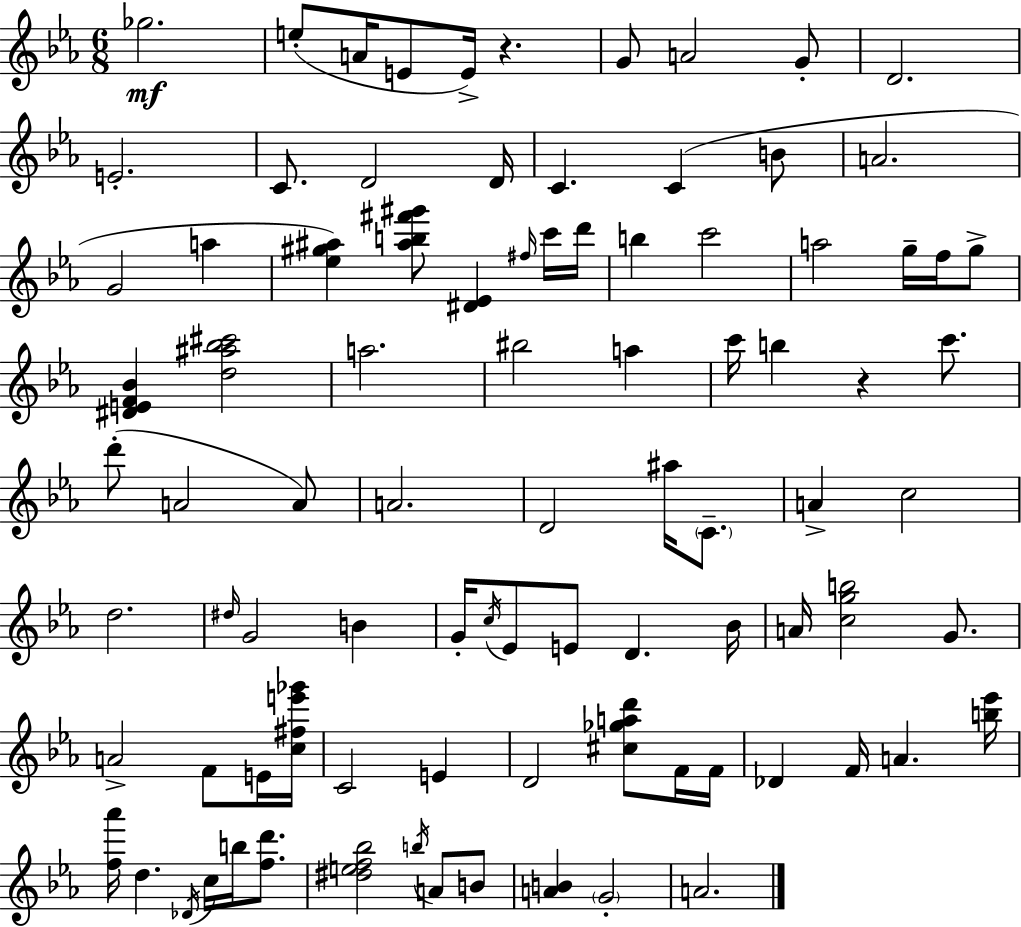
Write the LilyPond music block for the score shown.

{
  \clef treble
  \numericTimeSignature
  \time 6/8
  \key ees \major
  ges''2.\mf | e''8-.( a'16 e'8 e'16->) r4. | g'8 a'2 g'8-. | d'2. | \break e'2.-. | c'8. d'2 d'16 | c'4. c'4( b'8 | a'2. | \break g'2 a''4 | <ees'' gis'' ais''>4) <ais'' b'' fis''' gis'''>8 <dis' ees'>4 \grace { fis''16 } c'''16 d'''16 | b''4 c'''2 | a''2 g''16-- f''16 g''8-> | \break <dis' e' f' bes'>4 <d'' ais'' bes'' cis'''>2 | a''2. | bis''2 a''4 | c'''16 b''4 r4 c'''8. | \break d'''8-.( a'2 a'8) | a'2. | d'2 ais''16 \parenthesize c'8.-- | a'4-> c''2 | \break d''2. | \grace { dis''16 } g'2 b'4 | g'16-. \acciaccatura { c''16 } ees'8 e'8 d'4. bes'16 | a'16 <c'' g'' b''>2 g'8. | \break a'2-> f'8 e'16 <c'' fis'' e''' ges'''>16 | c'2 e'4 | d'2 <cis'' ges'' a'' d'''>8 f'16 f'16 | des'4 f'16 a'4. <b'' ees'''>16 | \break <f'' aes'''>16 d''4. \acciaccatura { des'16 } c''16 b''16 <f'' d'''>8. | <dis'' e'' f'' bes''>2 \acciaccatura { b''16 } a'8 b'8 | <a' b'>4 \parenthesize g'2-. | a'2. | \break \bar "|."
}